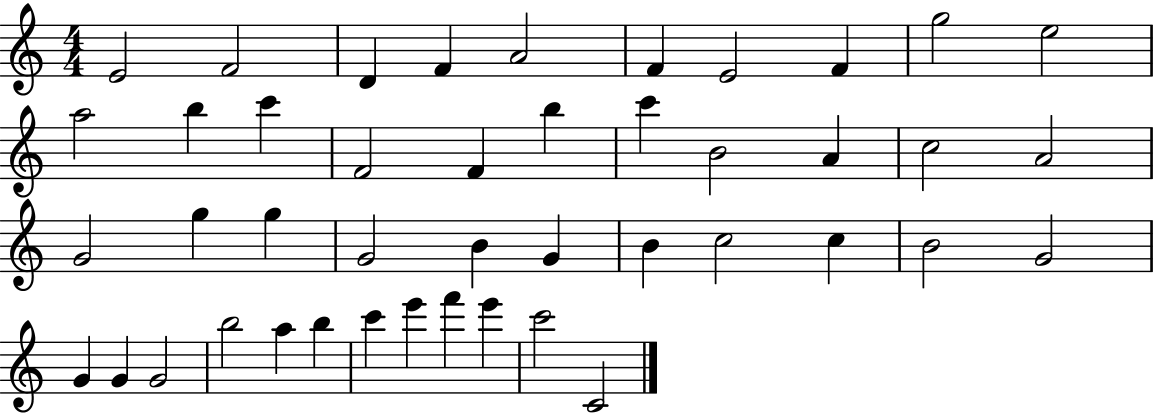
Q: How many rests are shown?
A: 0